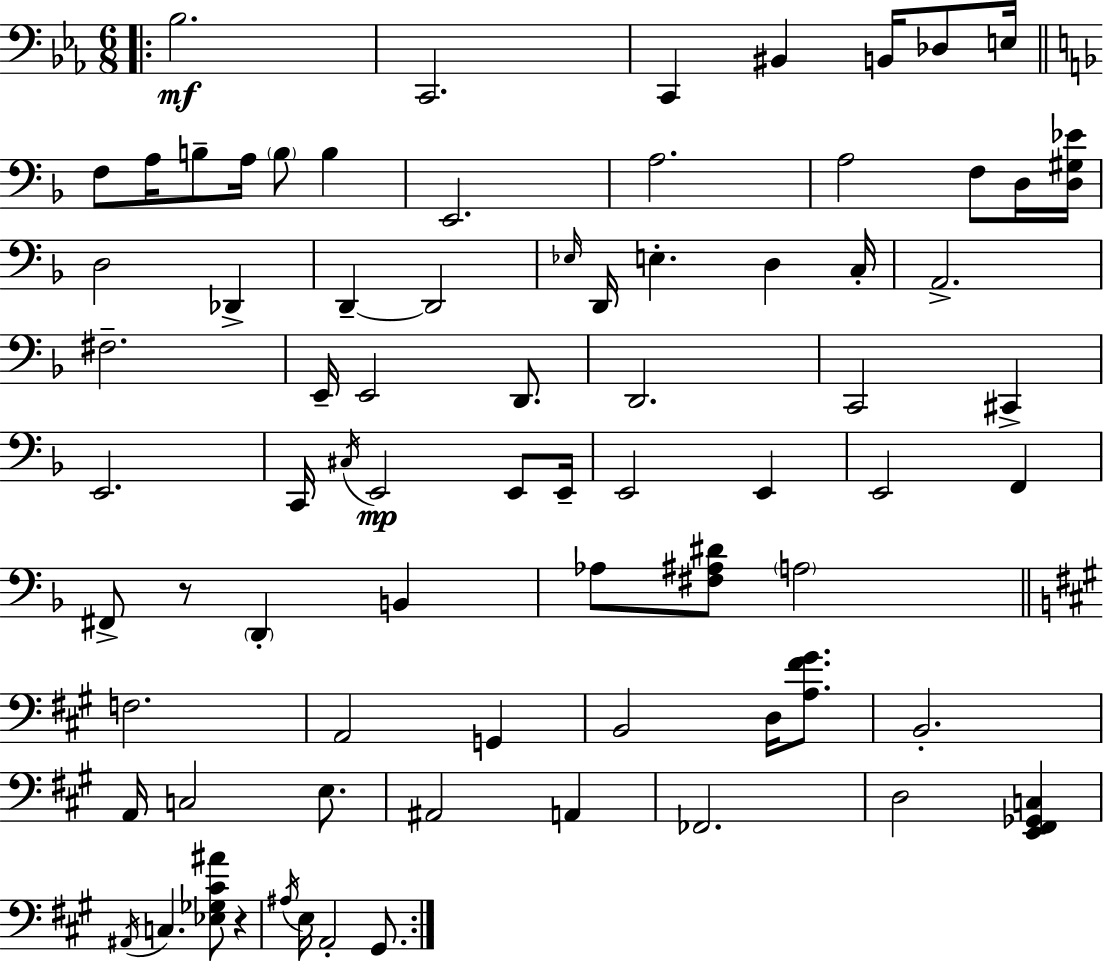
Bb3/h. C2/h. C2/q B#2/q B2/s Db3/e E3/s F3/e A3/s B3/e A3/s B3/e B3/q E2/h. A3/h. A3/h F3/e D3/s [D3,G#3,Eb4]/s D3/h Db2/q D2/q D2/h {Eb3/s} D2/s E3/q. D3/q C3/s A2/h. F#3/h. E2/s E2/h D2/e. D2/h. C2/h C#2/q E2/h. C2/s {C#3/s} E2/h E2/e E2/s E2/h E2/q E2/h F2/q F#2/e R/e D2/q B2/q Ab3/e [F#3,A#3,D#4]/e A3/h F3/h. A2/h G2/q B2/h D3/s [A3,F#4,G#4]/e. B2/h. A2/s C3/h E3/e. A#2/h A2/q Fb2/h. D3/h [E2,F#2,Gb2,C3]/q {A#2/s} C3/q. [Eb3,Gb3,C#4,A#4]/e R/q {A#3/s} E3/s A2/h G#2/e.